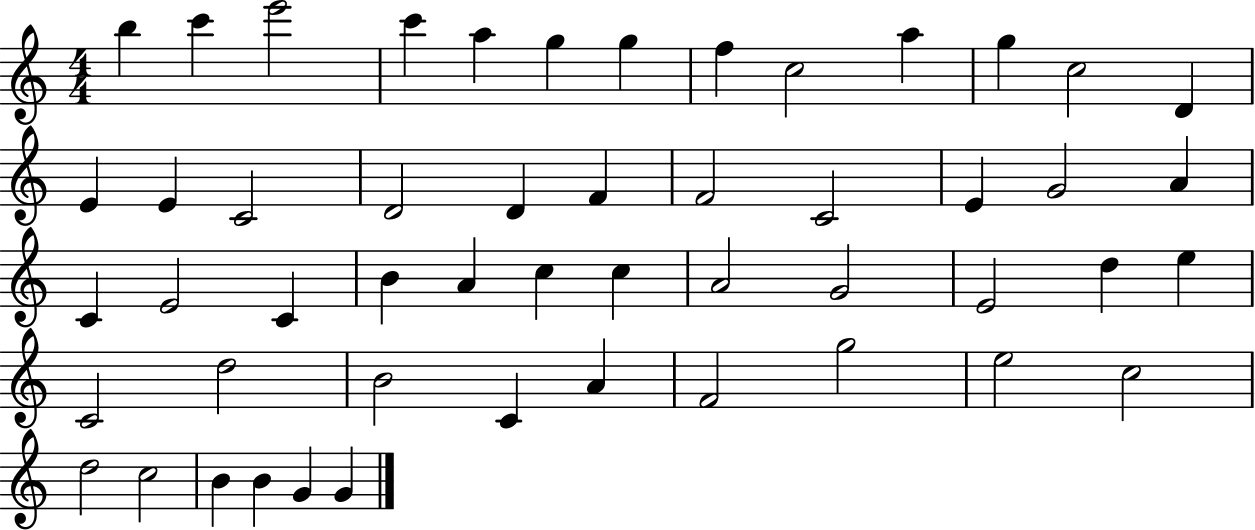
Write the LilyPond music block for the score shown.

{
  \clef treble
  \numericTimeSignature
  \time 4/4
  \key c \major
  b''4 c'''4 e'''2 | c'''4 a''4 g''4 g''4 | f''4 c''2 a''4 | g''4 c''2 d'4 | \break e'4 e'4 c'2 | d'2 d'4 f'4 | f'2 c'2 | e'4 g'2 a'4 | \break c'4 e'2 c'4 | b'4 a'4 c''4 c''4 | a'2 g'2 | e'2 d''4 e''4 | \break c'2 d''2 | b'2 c'4 a'4 | f'2 g''2 | e''2 c''2 | \break d''2 c''2 | b'4 b'4 g'4 g'4 | \bar "|."
}